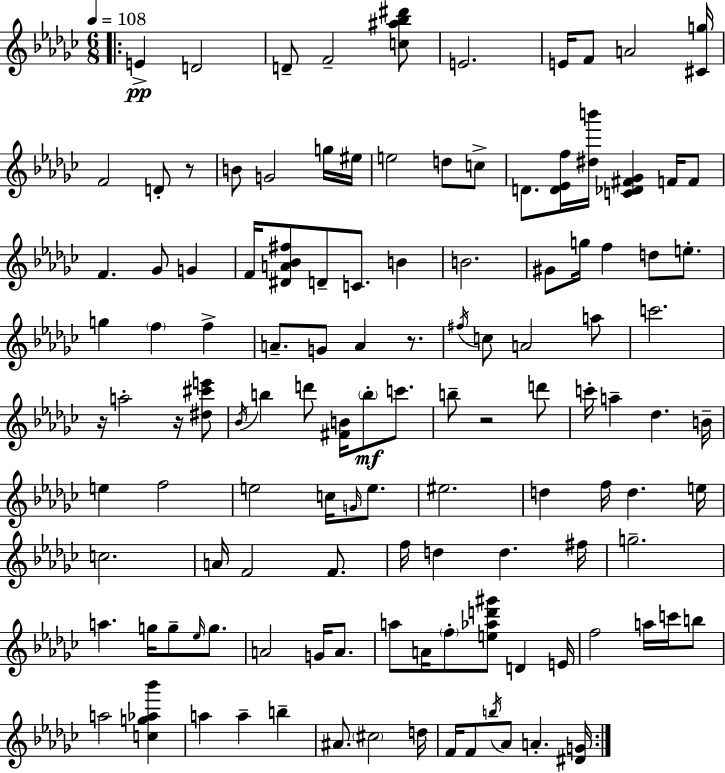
E4/q D4/h D4/e F4/h [C5,A#5,Bb5,D#6]/e E4/h. E4/s F4/e A4/h [C#4,G5]/s F4/h D4/e R/e B4/e G4/h G5/s E#5/s E5/h D5/e C5/e D4/e. [D4,Eb4,F5]/s [D#5,B6]/s [C4,Db4,F#4,Gb4]/q F4/s F4/e F4/q. Gb4/e G4/q F4/s [D#4,A4,Bb4,F#5]/e D4/e C4/e. B4/q B4/h. G#4/e G5/s F5/q D5/e E5/e. G5/q F5/q F5/q A4/e. G4/e A4/q R/e. {F#5/s} C5/e A4/h A5/e C6/h. R/s A5/h R/s [D#5,C#6,E6]/e {Bb4/s} B5/q D6/e [F#4,B4]/s B5/e C6/e. B5/e R/h D6/e C6/s A5/q Db5/q. B4/s E5/q F5/h E5/h C5/s {G4/s} E5/e. E#5/h. D5/q F5/s D5/q. E5/s C5/h. A4/s F4/h F4/e. F5/s D5/q D5/q. F#5/s G5/h. A5/q. G5/s G5/e {Eb5/s} G5/e. A4/h G4/s A4/e. A5/e A4/s F5/e [E5,Ab5,D6,G#6]/e D4/q E4/s F5/h A5/s C6/s B5/e A5/h [C5,G5,Ab5,Bb6]/q A5/q A5/q B5/q A#4/e. C#5/h D5/s F4/s F4/e {B5/s} Ab4/e A4/q. [D#4,G4]/s